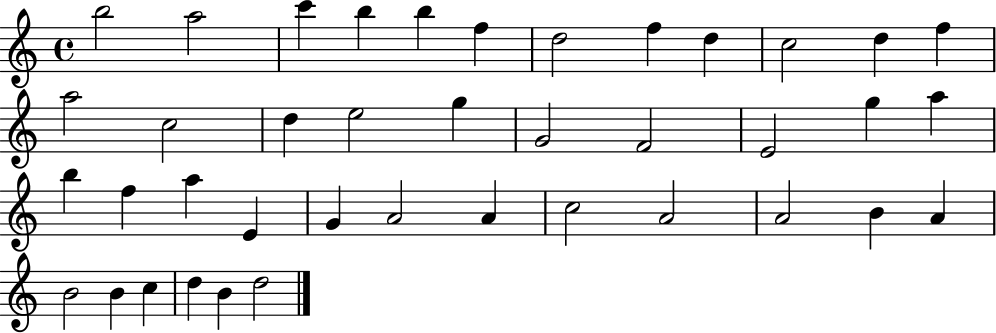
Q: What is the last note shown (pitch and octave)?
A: D5